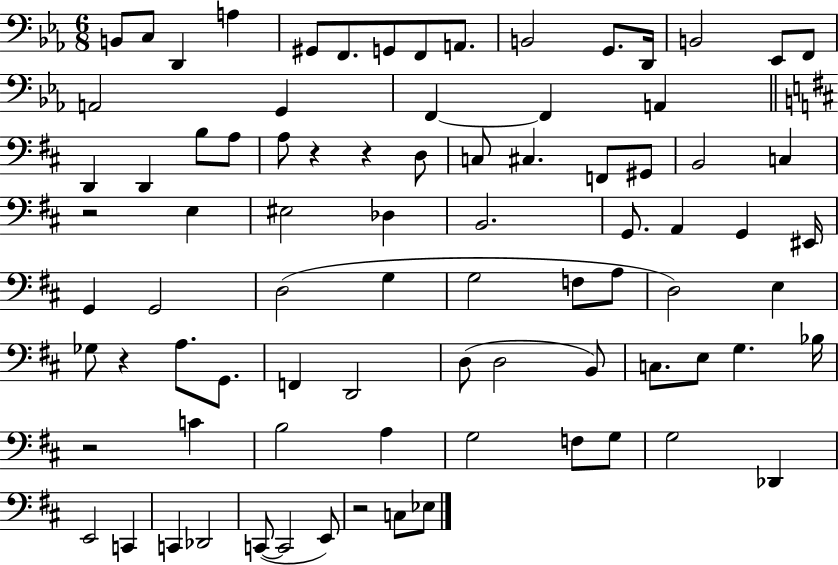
{
  \clef bass
  \numericTimeSignature
  \time 6/8
  \key ees \major
  b,8 c8 d,4 a4 | gis,8 f,8. g,8 f,8 a,8. | b,2 g,8. d,16 | b,2 ees,8 f,8 | \break a,2 g,4 | f,4~ f,4 a,4 | \bar "||" \break \key b \minor d,4 d,4 b8 a8 | a8 r4 r4 d8 | c8 cis4. f,8 gis,8 | b,2 c4 | \break r2 e4 | eis2 des4 | b,2. | g,8. a,4 g,4 eis,16 | \break g,4 g,2 | d2( g4 | g2 f8 a8 | d2) e4 | \break ges8 r4 a8. g,8. | f,4 d,2 | d8( d2 b,8) | c8. e8 g4. bes16 | \break r2 c'4 | b2 a4 | g2 f8 g8 | g2 des,4 | \break e,2 c,4 | c,4 des,2 | c,8~( c,2 e,8) | r2 c8 ees8 | \break \bar "|."
}